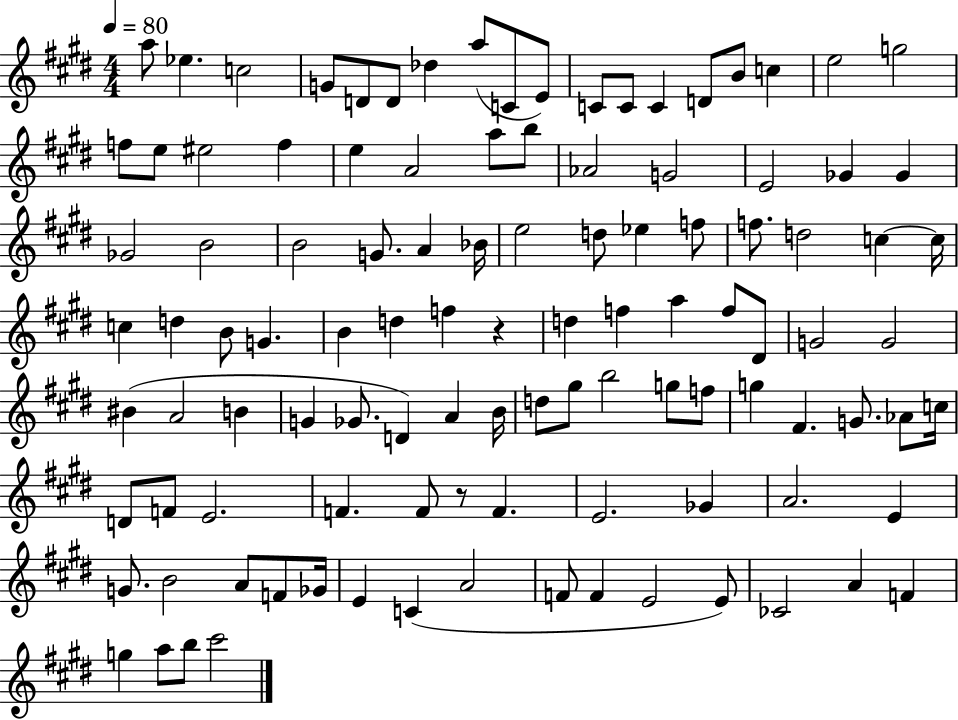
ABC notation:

X:1
T:
M:4/4
L:1/8
Q:1/4=80
K:E
a _e3 =c4 | =G =D =D _d2 (a =C E) | =C =C =C2 =D B =c2 | e4 =g4 |
=f e ^e4 =f2 | e2 A4 a b | _A4 =G4 | E4 _G2 _G2 |
_G4 B4 | B4 =G3/2 A2 _B/2 | e4 =d _e2 =f | =f3/2 =d4 =c2- =c/2 |
=c2 =d2 B =G3 | B2 =d2 =f2 z2 | =d2 =f2 a2 =f ^D | =G4 =G4 |
(^B2 A4 =B2 | =G2 _G3/2 =D2) A2 B/2 | =d g b4 =g =f | =g2 F3 =G3/2 _A =c/2 |
=D =F E6 | =F3 =F z =F3 | E6 _G2 | A6 E2 |
=G3/2 B4 A =F _G/2 | E2 (=C2 A4 | =F =F2 E4 E) | _C4 A2 =F2 |
=g2 a b c'4 |]